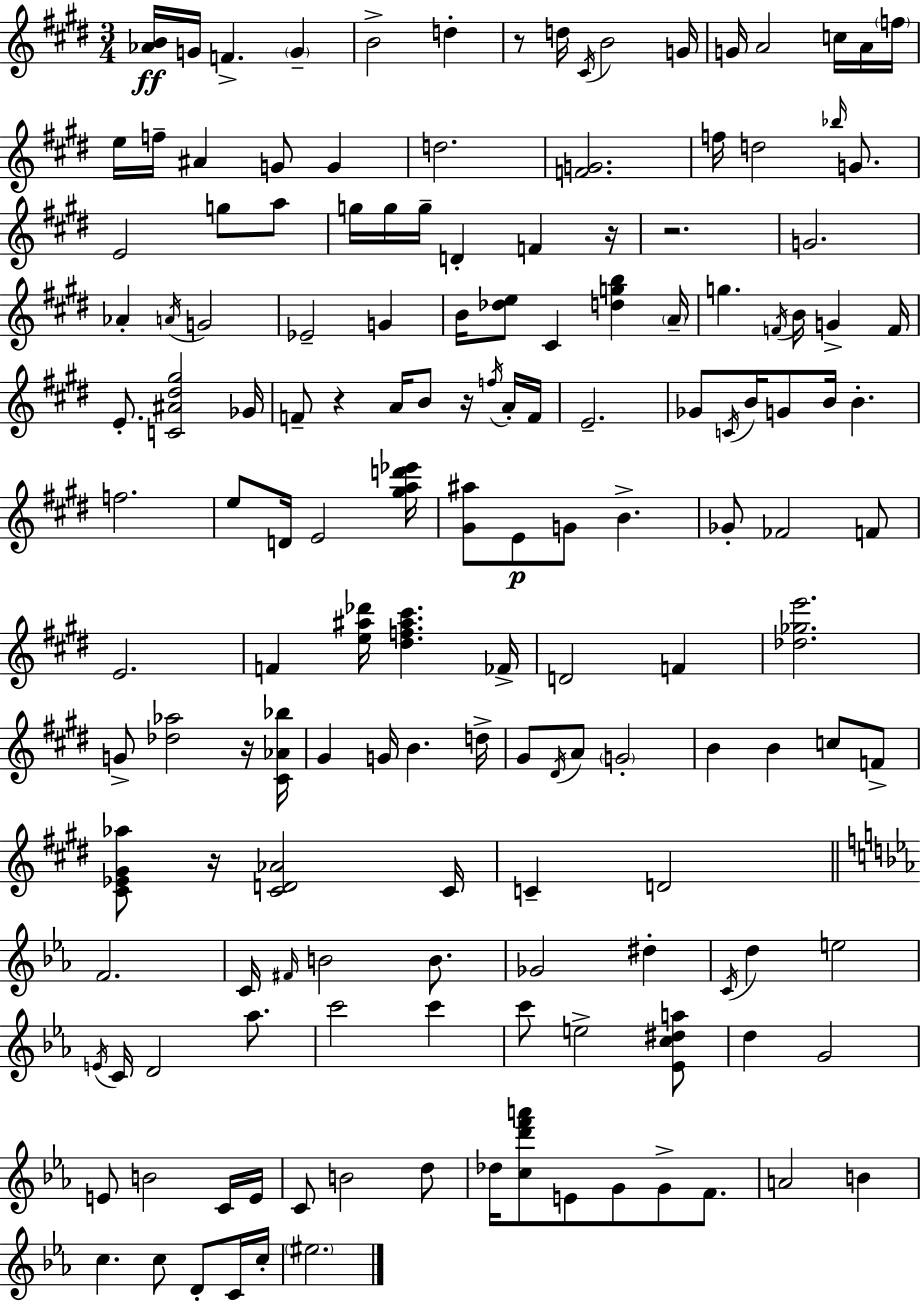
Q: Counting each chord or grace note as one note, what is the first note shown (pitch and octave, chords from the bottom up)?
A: [Ab4,B4]